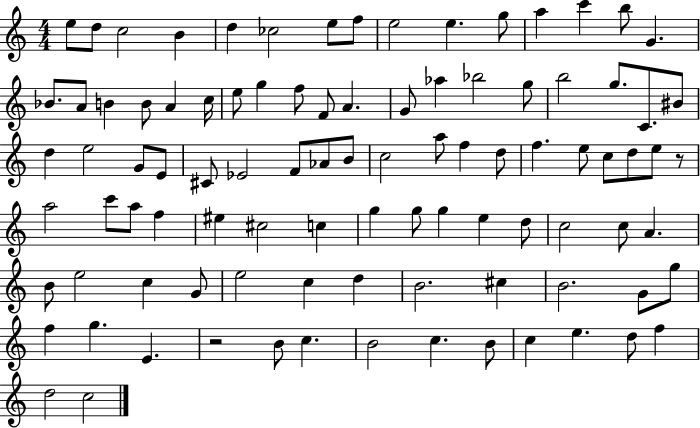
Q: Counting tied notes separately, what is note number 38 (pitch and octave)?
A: E4